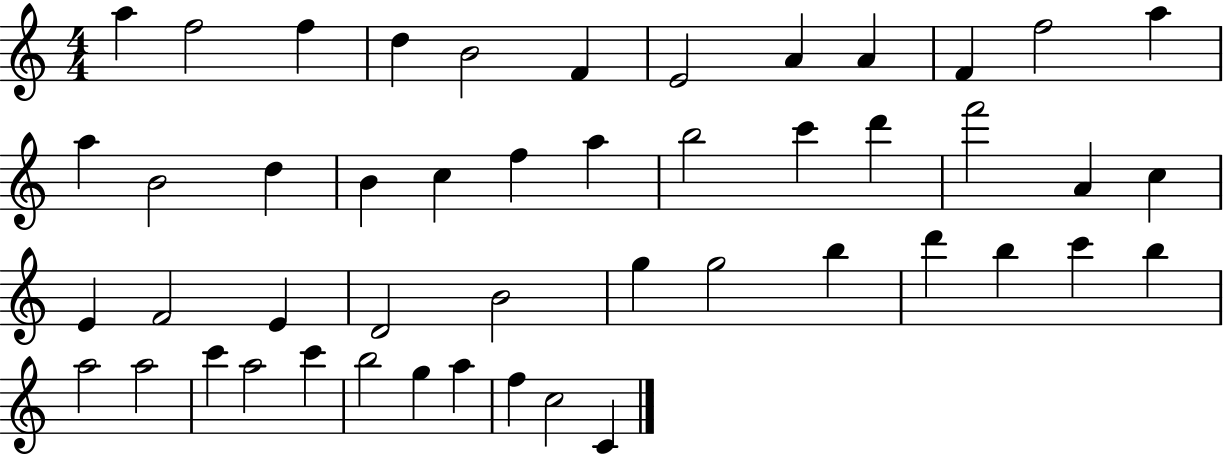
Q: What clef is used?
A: treble